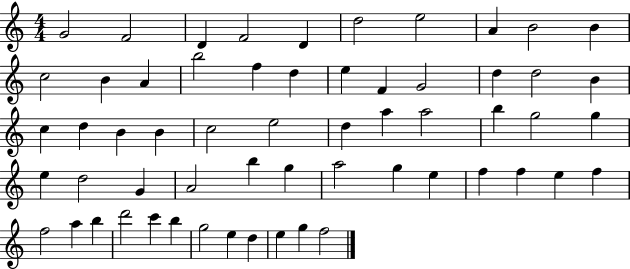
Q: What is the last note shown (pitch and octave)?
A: F5